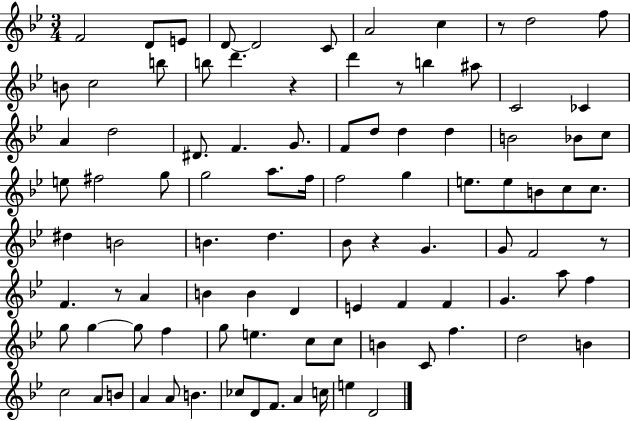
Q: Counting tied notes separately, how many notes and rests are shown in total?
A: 96